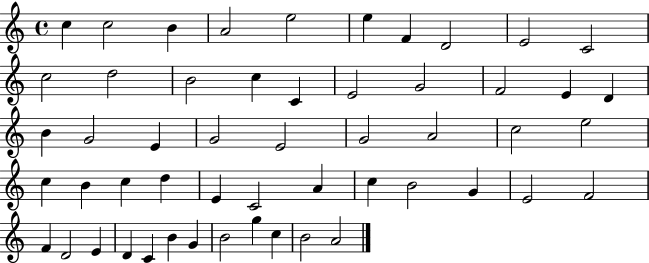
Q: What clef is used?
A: treble